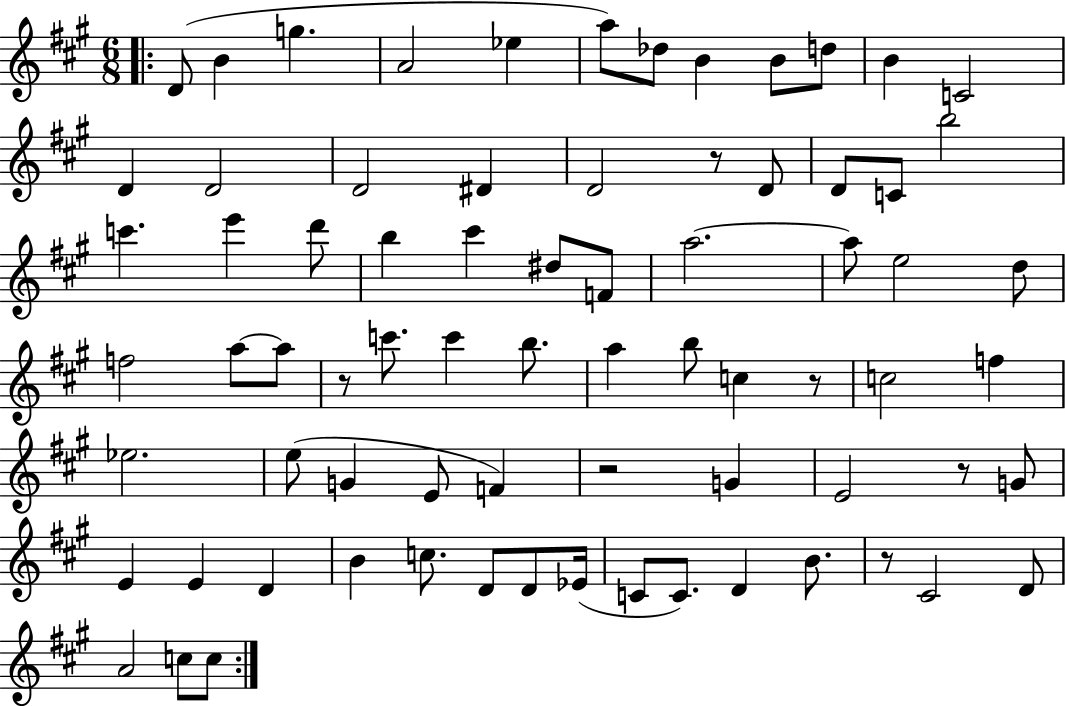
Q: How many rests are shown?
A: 6